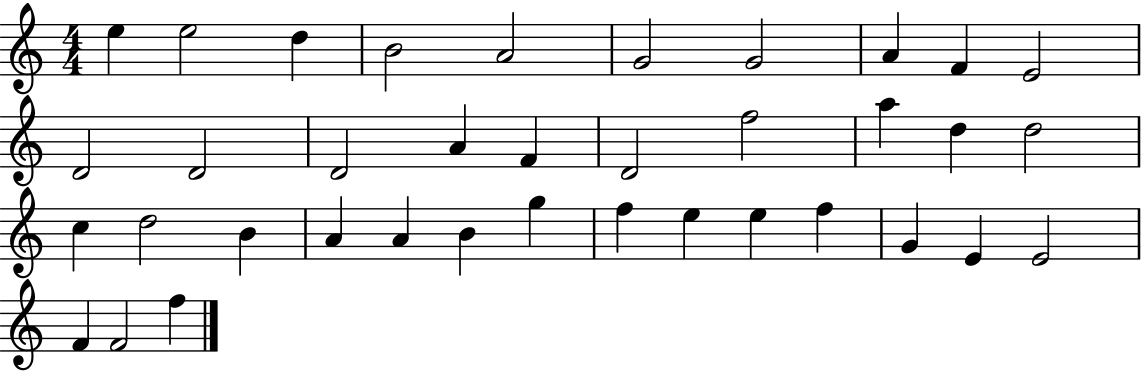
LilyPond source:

{
  \clef treble
  \numericTimeSignature
  \time 4/4
  \key c \major
  e''4 e''2 d''4 | b'2 a'2 | g'2 g'2 | a'4 f'4 e'2 | \break d'2 d'2 | d'2 a'4 f'4 | d'2 f''2 | a''4 d''4 d''2 | \break c''4 d''2 b'4 | a'4 a'4 b'4 g''4 | f''4 e''4 e''4 f''4 | g'4 e'4 e'2 | \break f'4 f'2 f''4 | \bar "|."
}